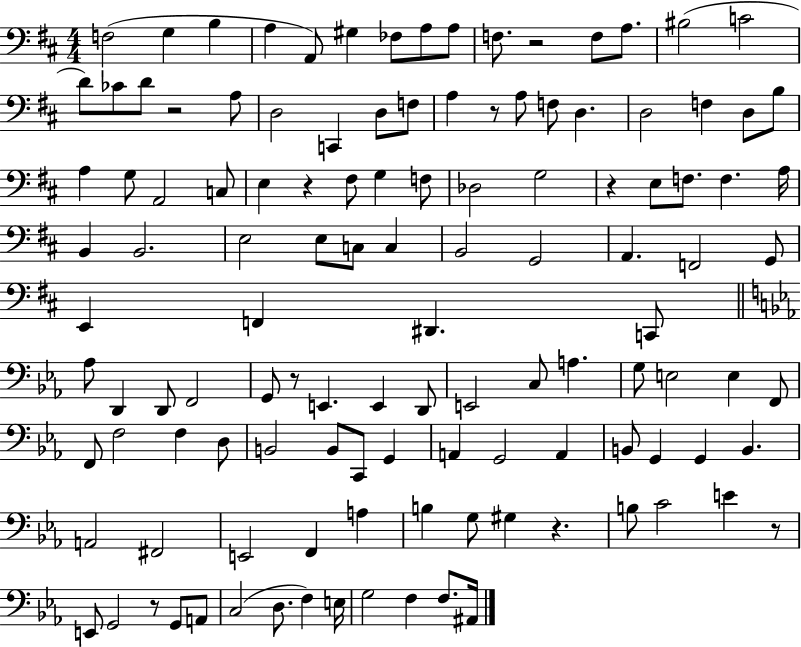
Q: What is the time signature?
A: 4/4